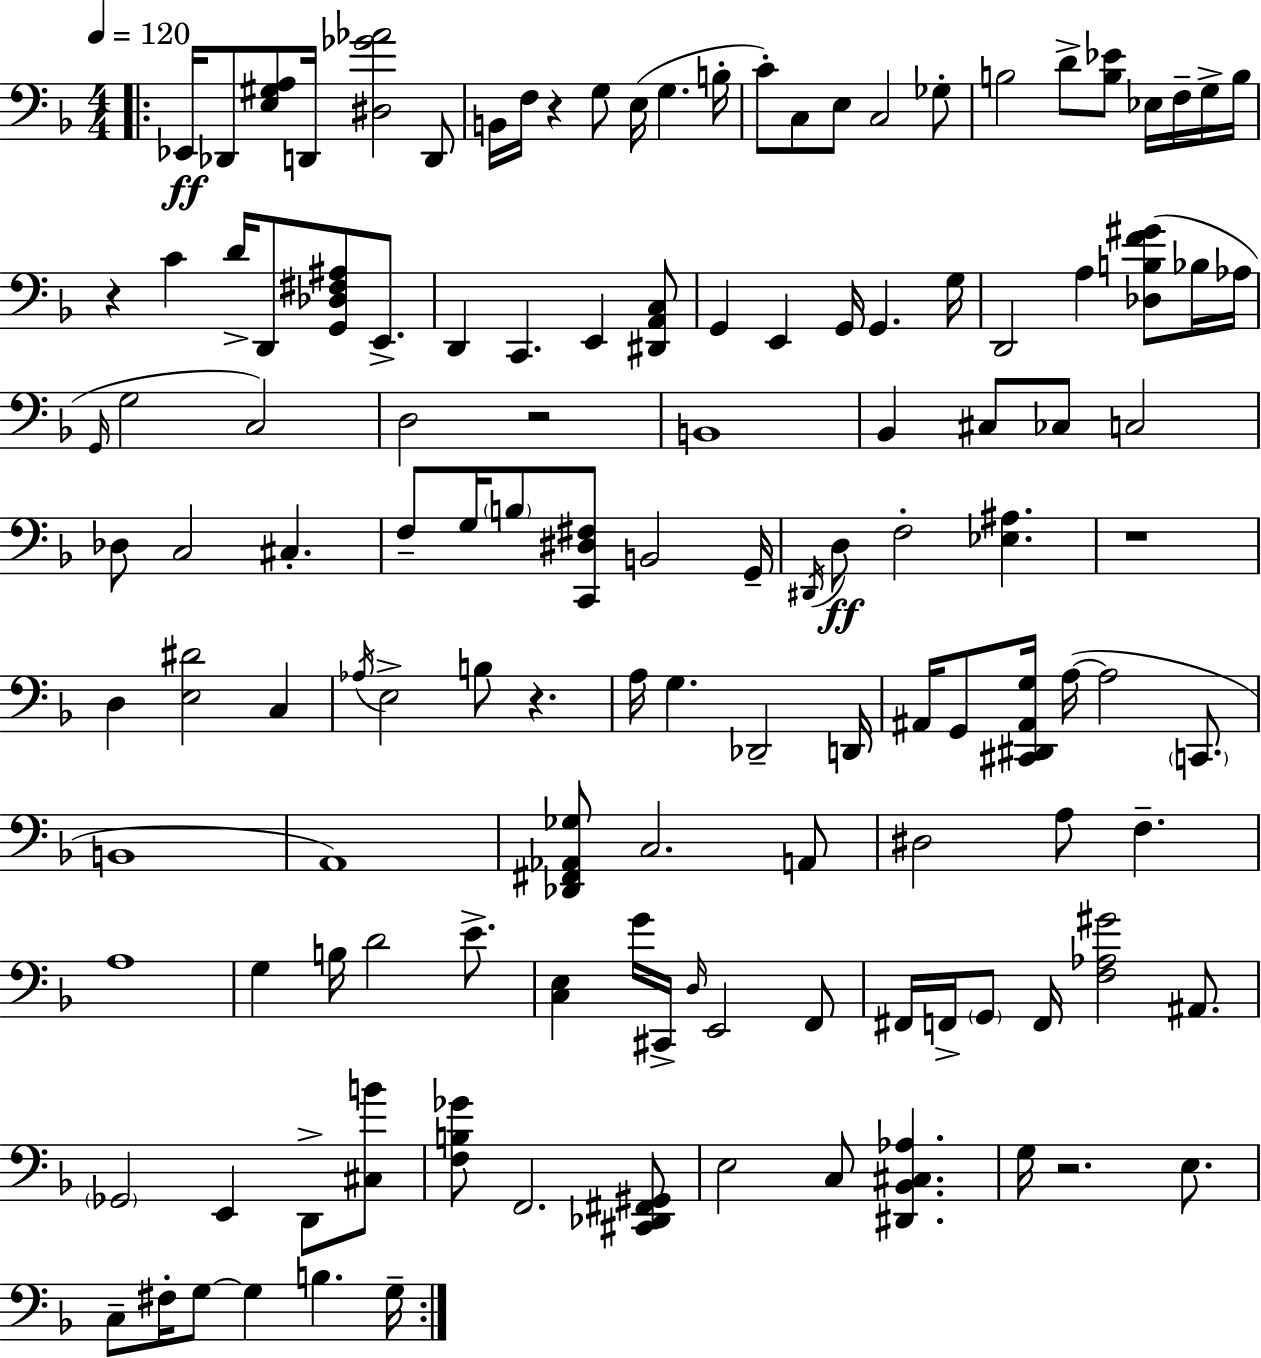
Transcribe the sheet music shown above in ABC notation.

X:1
T:
M:4/4
L:1/8
Q:1/4=120
K:F clef=bass
|: !ff!_E,,/2 _D,, [=E,^G,A,] =D,,/2 [^D,_G_A]4 =D,, | =B,,/2 F,/2 z2 G, (E,/2 G,3 .=B,/2 | .C) C, E, C,4 ._G, | =B,4 !accent!D [=B,_E] _E,/2 !tenuto!F,/2 !accent!G,/2 =B,/2 |
z2 C2 !accent!D/2 D,, [G,,_D,^F,^A,] !accent!E,,3/2 | D,,2 C,,3 E,,2 [^D,,A,,C,] | G,,2 E,,2 G,,/2 G,,3 G,/2 | D,,4 A,2 ([_D,=B,F^G] _B,/2 _A,/2 |
{G,,/2} G,4 C,4) | D,4 z4 | =B,,8 | B,,2 ^C, _C, =C,4 |
_D, C,4 .^C,3 | !tenuto!F, G,/2 =B, [C,,^D,^F,] =B,,4 !tenuto!G,,/2 | {/^D,,/2} !ff!=D, .F,4 [_E,^A,]3 | z8 |
D,2 [E,^D]4 C,2 | {/_A,/2} !accent!E,4 =B, z3 | A,/2 G,3 !tenuto!_D,,4 =D,,/2 | ^A,,/2 G,, [^C,,^D,,^A,,G,]/2 (=A,/2- =A,4 =C,,3/2 |
=B,,8 | A,,8) | [_D,,^F,,_A,,_G,] C,6 =A,, | ^D,4 A, !tenuto!F,3 |
A,8 | G,2 =B,/2 D4 !accent!E3/2 | [C,E,]2 G/2 !accent!^C,,/2 {D,/2} E,,4 F,, | ^F,,/2 !accent!=F,,/2 G,, =F,,/2 [=F,_A,^G]4 ^A,,3/2 |
_G,,4 E,,2 !accent!D,, [^C,=B] | [F,=B,_G] F,,6 [^C,,_D,,^F,,^G,,] | E,4 C, [^D,,B,,^C,_A,]3 | G,/2 z6 E,3/2 |
!tenuto!C, .^F,/2 G,- G,2 =B,3 !tenuto!G,/2 :|